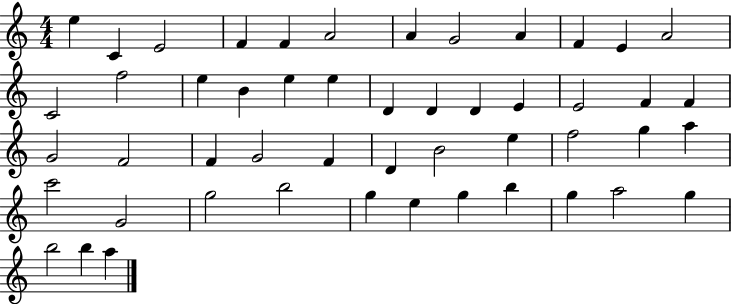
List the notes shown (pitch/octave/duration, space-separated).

E5/q C4/q E4/h F4/q F4/q A4/h A4/q G4/h A4/q F4/q E4/q A4/h C4/h F5/h E5/q B4/q E5/q E5/q D4/q D4/q D4/q E4/q E4/h F4/q F4/q G4/h F4/h F4/q G4/h F4/q D4/q B4/h E5/q F5/h G5/q A5/q C6/h G4/h G5/h B5/h G5/q E5/q G5/q B5/q G5/q A5/h G5/q B5/h B5/q A5/q